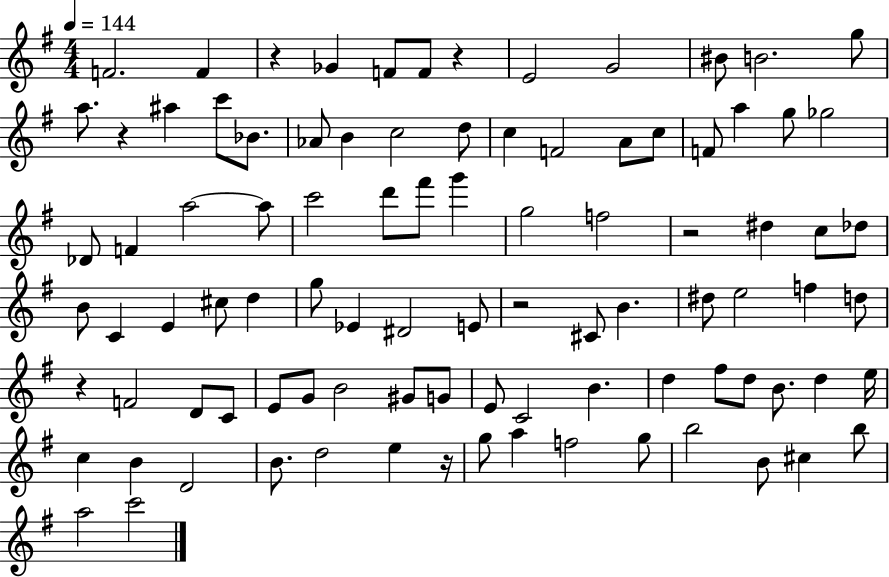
F4/h. F4/q R/q Gb4/q F4/e F4/e R/q E4/h G4/h B#4/e B4/h. G5/e A5/e. R/q A#5/q C6/e Bb4/e. Ab4/e B4/q C5/h D5/e C5/q F4/h A4/e C5/e F4/e A5/q G5/e Gb5/h Db4/e F4/q A5/h A5/e C6/h D6/e F#6/e G6/q G5/h F5/h R/h D#5/q C5/e Db5/e B4/e C4/q E4/q C#5/e D5/q G5/e Eb4/q D#4/h E4/e R/h C#4/e B4/q. D#5/e E5/h F5/q D5/e R/q F4/h D4/e C4/e E4/e G4/e B4/h G#4/e G4/e E4/e C4/h B4/q. D5/q F#5/e D5/e B4/e. D5/q E5/s C5/q B4/q D4/h B4/e. D5/h E5/q R/s G5/e A5/q F5/h G5/e B5/h B4/e C#5/q B5/e A5/h C6/h